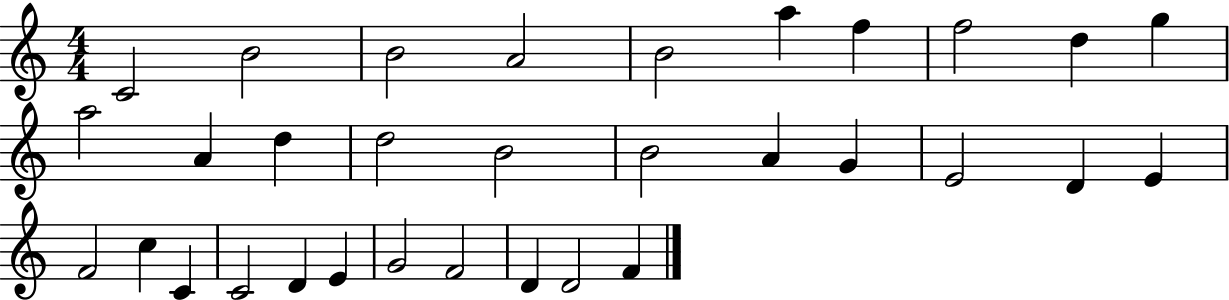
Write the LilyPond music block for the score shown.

{
  \clef treble
  \numericTimeSignature
  \time 4/4
  \key c \major
  c'2 b'2 | b'2 a'2 | b'2 a''4 f''4 | f''2 d''4 g''4 | \break a''2 a'4 d''4 | d''2 b'2 | b'2 a'4 g'4 | e'2 d'4 e'4 | \break f'2 c''4 c'4 | c'2 d'4 e'4 | g'2 f'2 | d'4 d'2 f'4 | \break \bar "|."
}